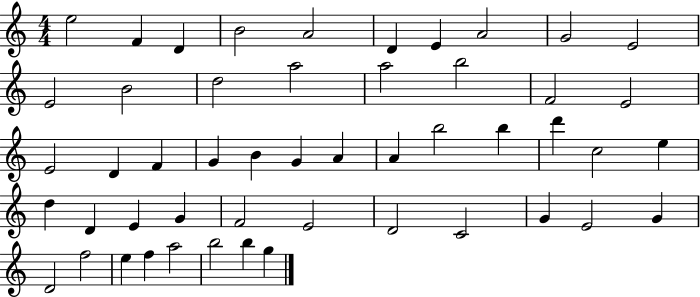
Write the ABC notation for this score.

X:1
T:
M:4/4
L:1/8
K:C
e4 F2 D2 | B4 A4 | D2 E2 A4 | G4 E4 |
E4 B4 | d4 a4 | a4 b4 | F4 E4 |
E4 D2 F2 | G2 B2 G2 A2 | A2 b4 b2 | d'2 c4 e2 |
d2 D2 E2 G2 | F4 E4 | D4 C4 | G2 E4 G2 |
D4 f4 | e2 f2 a4 | b4 b2 g2 |]